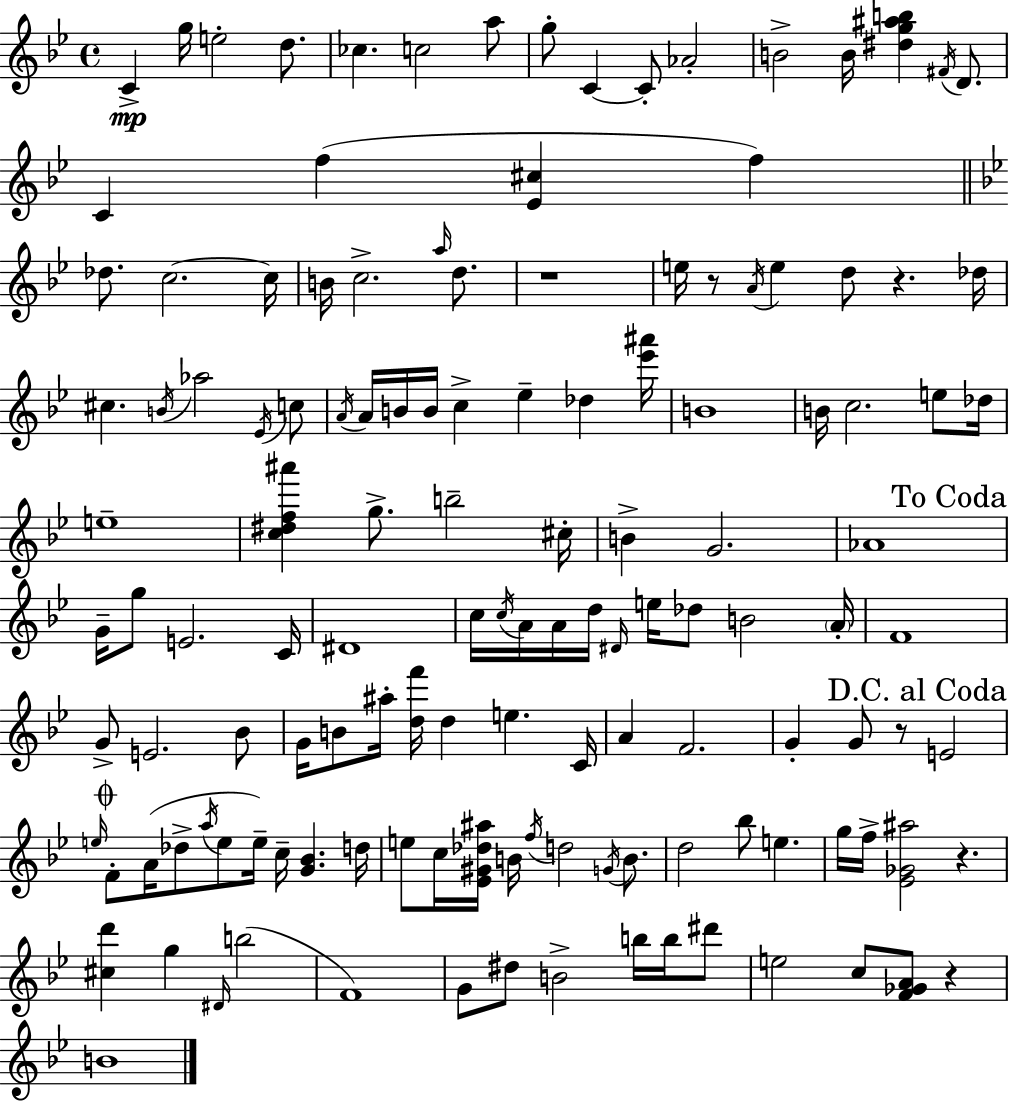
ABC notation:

X:1
T:
M:C
L:1/8
K:Gm
!mp!!accent!C2 g/2 .=e4 d3/2 | _c3 =c4 a | .g C2- .C ._A4 | !accent!=B4 =B/2 [^dg^a=b]2 {/^F/2} =D3/2 |
C2 (f2 [E^c]2 f2) ||
K:Gm
_d3/2 c6- c/2 | =B/2 !accent!c6 {a/2} d3/2 | z8 | =e/2 z {/A/2} =e2 d z3 _d/2 |
^c3 {/=B/2} _a4 {/E/2} =c | {/A/2} A/2 =B/2 =B/2 !accent!c2 !tenuto!e2 _d2 [e'^a']/2 | =B8 | =B/2 c6 =e _d/2 |
!tenuto!=e8 | [c^df^a']2 !accent!g3/2 !tenuto!=b4 .^c/2 | !accent!=B2 G6 | _A8 "^To Coda"|
!tenuto!G/2 g =E6 C/2 | ^D8 | c/2 {/c/2} A/2 A/2 d/2 {^D/2} =e/2 _d =B4 .A/2 | F8 |
!accent!G =E6 B | G/2 =B .^a/2 [df']/2 d2 =e3 C/2 | A2 F6 | .G2 G z =E4 "^D.C. al Coda"|
{=e/2} !coda!.F (A/2 !accent!_d {/a/2} =e !tenuto!=e/2) !tenuto!c/2 [GB]3 =d/2 | =e c/2 [_E^G_d^a]/2 =B/2 {/f/2} =d4 {/=G/2} =B3/2 | d4 b =e3 | g/2 !accent!f/2 [E_G^a]4 z3 |
[^cd']2 g2 {^D/2} (=b4 | F8) | G ^d !accent!=B4 =b/2 =b/2 ^d' | =e4 c [F_GA] z2 |
=B8 |]